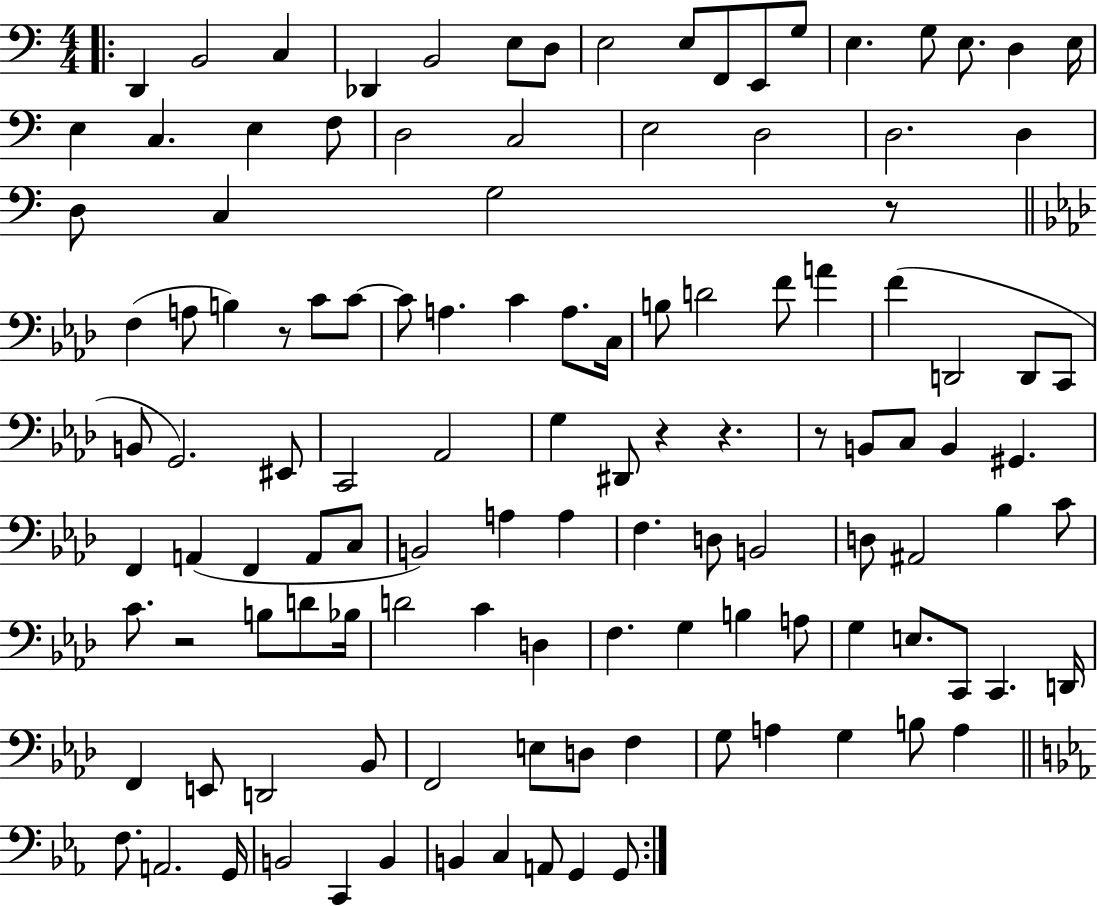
D2/q B2/h C3/q Db2/q B2/h E3/e D3/e E3/h E3/e F2/e E2/e G3/e E3/q. G3/e E3/e. D3/q E3/s E3/q C3/q. E3/q F3/e D3/h C3/h E3/h D3/h D3/h. D3/q D3/e C3/q G3/h R/e F3/q A3/e B3/q R/e C4/e C4/e C4/e A3/q. C4/q A3/e. C3/s B3/e D4/h F4/e A4/q F4/q D2/h D2/e C2/e B2/e G2/h. E#2/e C2/h Ab2/h G3/q D#2/e R/q R/q. R/e B2/e C3/e B2/q G#2/q. F2/q A2/q F2/q A2/e C3/e B2/h A3/q A3/q F3/q. D3/e B2/h D3/e A#2/h Bb3/q C4/e C4/e. R/h B3/e D4/e Bb3/s D4/h C4/q D3/q F3/q. G3/q B3/q A3/e G3/q E3/e. C2/e C2/q. D2/s F2/q E2/e D2/h Bb2/e F2/h E3/e D3/e F3/q G3/e A3/q G3/q B3/e A3/q F3/e. A2/h. G2/s B2/h C2/q B2/q B2/q C3/q A2/e G2/q G2/e